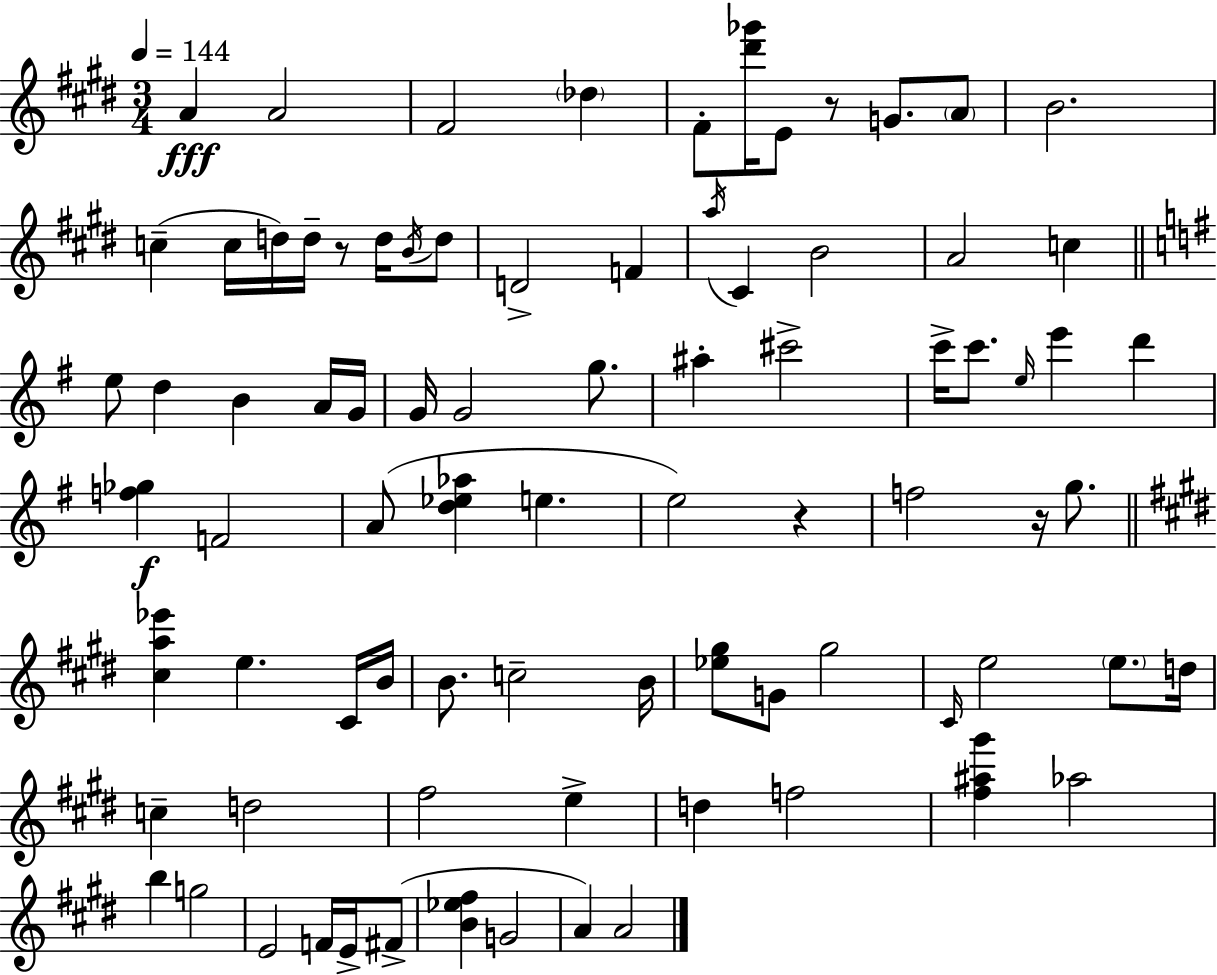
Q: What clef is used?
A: treble